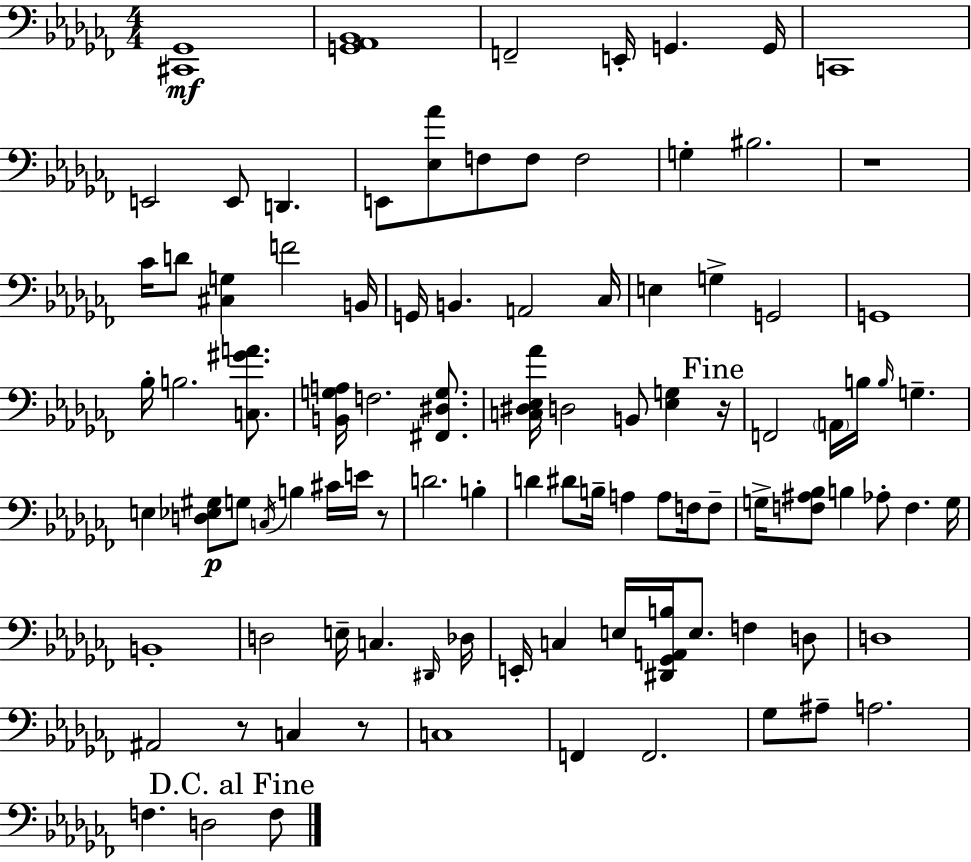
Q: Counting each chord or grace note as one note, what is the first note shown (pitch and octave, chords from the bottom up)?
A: [C#2,Gb2]